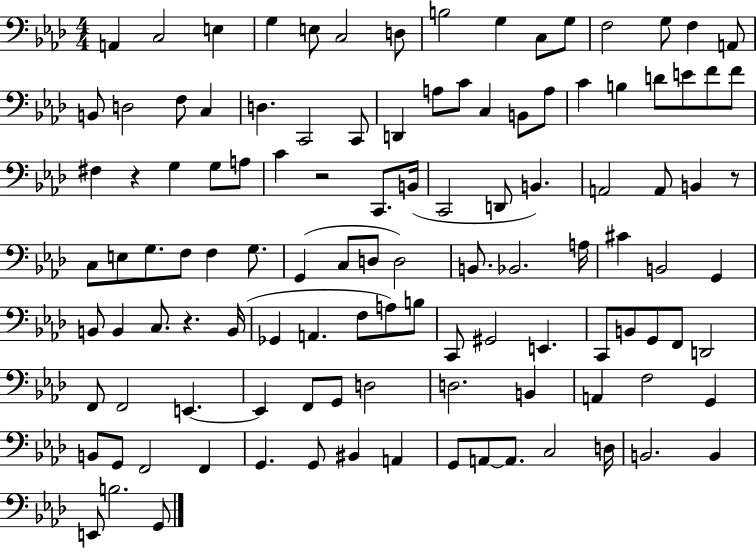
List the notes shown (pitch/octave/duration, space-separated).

A2/q C3/h E3/q G3/q E3/e C3/h D3/e B3/h G3/q C3/e G3/e F3/h G3/e F3/q A2/e B2/e D3/h F3/e C3/q D3/q. C2/h C2/e D2/q A3/e C4/e C3/q B2/e A3/e C4/q B3/q D4/e E4/e F4/e F4/e F#3/q R/q G3/q G3/e A3/e C4/q R/h C2/e. B2/s C2/h D2/e B2/q. A2/h A2/e B2/q R/e C3/e E3/e G3/e. F3/e F3/q G3/e. G2/q C3/e D3/e D3/h B2/e. Bb2/h. A3/s C#4/q B2/h G2/q B2/e B2/q C3/e. R/q. B2/s Gb2/q A2/q. F3/e A3/e B3/e C2/e G#2/h E2/q. C2/e B2/e G2/e F2/e D2/h F2/e F2/h E2/q. E2/q F2/e G2/e D3/h D3/h. B2/q A2/q F3/h G2/q B2/e G2/e F2/h F2/q G2/q. G2/e B#2/q A2/q G2/e A2/e A2/e. C3/h D3/s B2/h. B2/q E2/e B3/h. G2/e